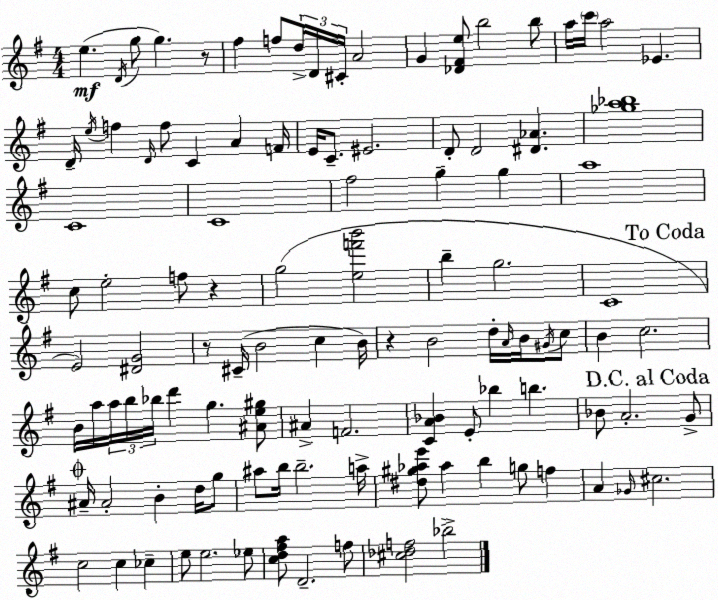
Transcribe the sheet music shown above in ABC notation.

X:1
T:
M:4/4
L:1/8
K:G
(!mf!e3 {/D/2} g g3) z | f2 =f (3!accent!d/2 D/2 .^C/2 A4 | G2 [_DFe] b4 b | a/2 c'/2 a4 _E3 |
!tenuto!D/2 {/e/2} =f2 {D/2} =f C2 A2 =F/2 | E/2 !tenuto!C3/2 ^E6 | .D D4 [^D_A]3 | [_ga_b]8 |
C8 | C8 | f4 !tenuto!g2 g2 | a8 |
c .e4 =f z2 | (g4 [e=f'b']4 | !tenuto!b2 g6 | C8 "^To Coda"|
E4) [^DG]4 | z (!tenuto!^C/2 B4 =c2 B/2) | z2 B4 .d/2 {A/2} B/2 {/^G/2} c | B2 c6 |
B/2 a/2 (3a/2 b/2 _b/2 d'2 g3 [^Ae^g] | !accent!^A2 =F6 | [CA_B]2 .E _b2 =b3 | _B .A6 !accent!G "^D.C. al Coda"|
!coda!!tenuto!^A/2 .^A4 .B2 d/2 g | ^a b/2 !tenuto!b6 !accent!=a/2 | [^d^g_ae'] _a2 b2 =g =f2 | A2 {_G/2} ^c6 |
c4 c2 !tenuto!_c2 | e e6 _e | [cdfa] !tenuto!D6 =f | [^c_d=f]4 !accent!_b4 |]